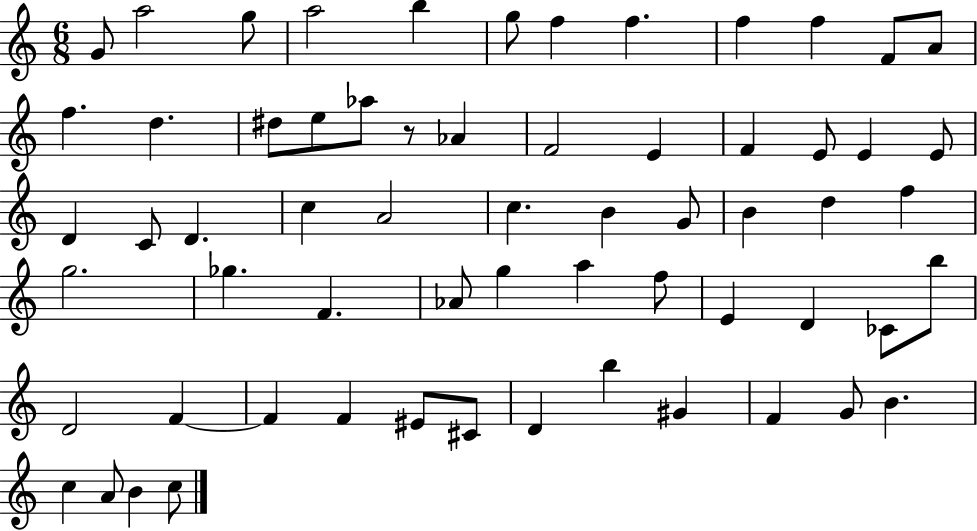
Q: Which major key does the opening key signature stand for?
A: C major